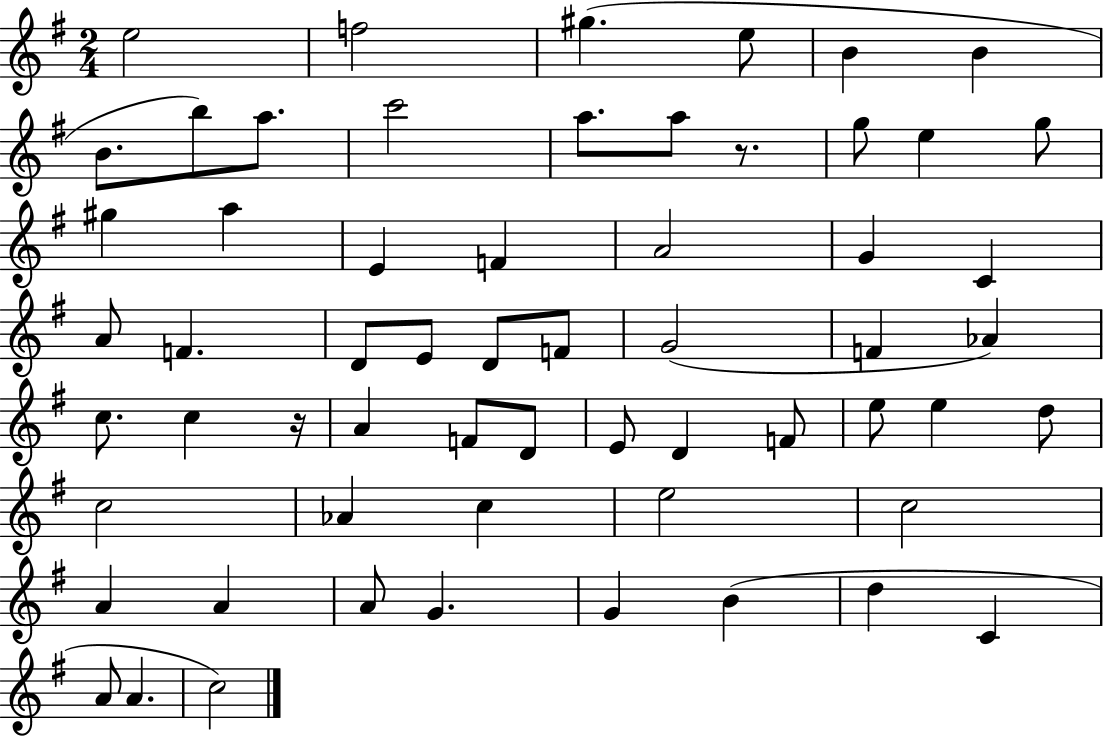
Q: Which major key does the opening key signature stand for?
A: G major